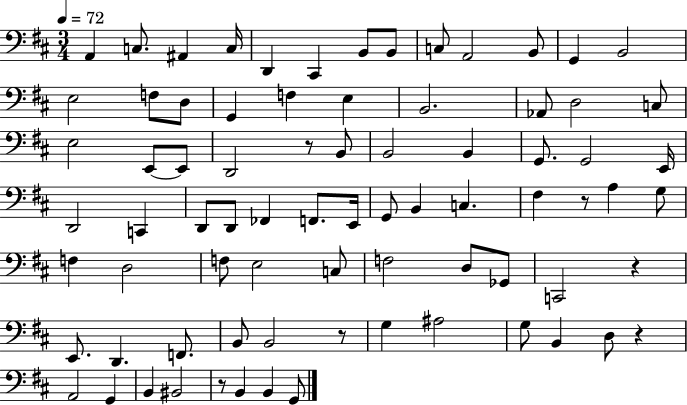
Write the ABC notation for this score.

X:1
T:
M:3/4
L:1/8
Q:1/4=72
K:D clef=bass
A,,2 =C,3/2 ^A,,2 =C,/2 | D,,2 C,,2 B,, B,, | =C, A,,4 B,, | G,,2 B,,4 |
E,4 =F, D, | G,,2 =F,2 E,2 | B,,6 | _A,, D,4 =C, |
E,4 E,,- E,, | D,,4 z B,, | B,,4 B,,2 | G,,3/2 G,,4 E,,/2 |
D,,4 =C,,2 | D,, D,, _F,,2 =F,,3/2 E,,/2 | G,, B,,2 =C,3 | F,2 z A,2 G, |
=F,2 D,4 | =F, E,4 =C, | =F,4 D, _G,, | =C,,4 z2 |
E,,3/2 D,,3 =F,,3/2 | B,, B,,4 z | G,2 ^A,4 | G, B,,2 D, z2 |
A,,4 G,,2 | B,,2 ^B,,4 | z B,,2 B,,2 G,, |]